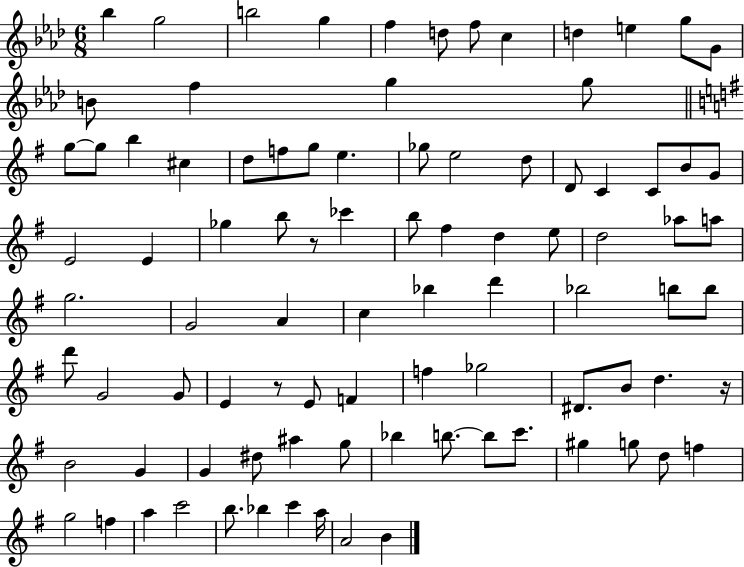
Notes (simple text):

Bb5/q G5/h B5/h G5/q F5/q D5/e F5/e C5/q D5/q E5/q G5/e G4/e B4/e F5/q G5/q G5/e G5/e G5/e B5/q C#5/q D5/e F5/e G5/e E5/q. Gb5/e E5/h D5/e D4/e C4/q C4/e B4/e G4/e E4/h E4/q Gb5/q B5/e R/e Cb6/q B5/e F#5/q D5/q E5/e D5/h Ab5/e A5/e G5/h. G4/h A4/q C5/q Bb5/q D6/q Bb5/h B5/e B5/e D6/e G4/h G4/e E4/q R/e E4/e F4/q F5/q Gb5/h D#4/e. B4/e D5/q. R/s B4/h G4/q G4/q D#5/e A#5/q G5/e Bb5/q B5/e. B5/e C6/e. G#5/q G5/e D5/e F5/q G5/h F5/q A5/q C6/h B5/e. Bb5/q C6/q A5/s A4/h B4/q